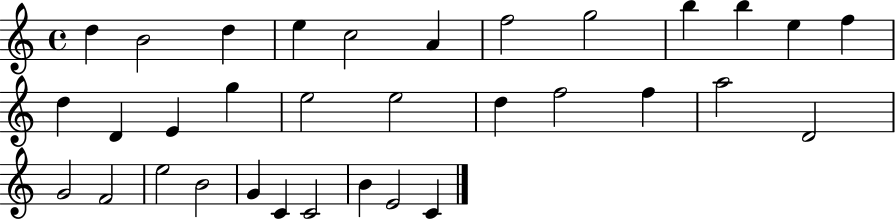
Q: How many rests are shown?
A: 0